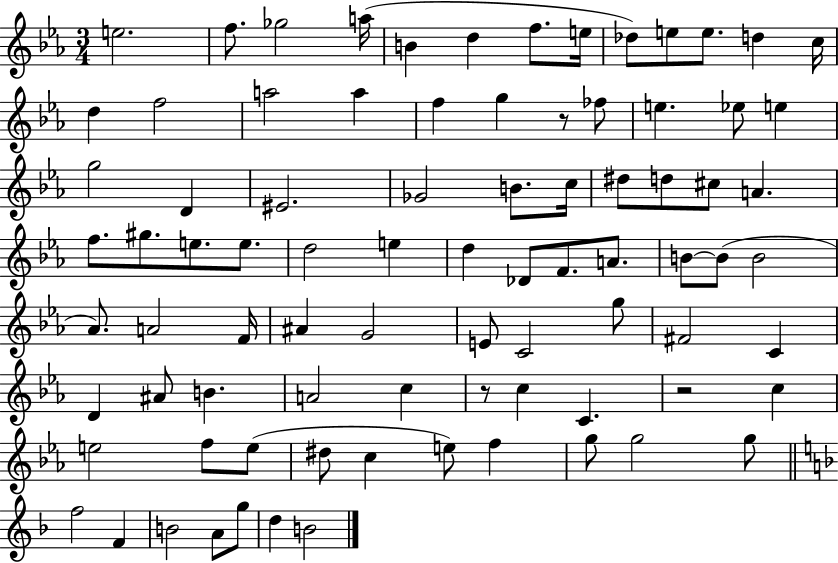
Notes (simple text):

E5/h. F5/e. Gb5/h A5/s B4/q D5/q F5/e. E5/s Db5/e E5/e E5/e. D5/q C5/s D5/q F5/h A5/h A5/q F5/q G5/q R/e Fb5/e E5/q. Eb5/e E5/q G5/h D4/q E#4/h. Gb4/h B4/e. C5/s D#5/e D5/e C#5/e A4/q. F5/e. G#5/e. E5/e. E5/e. D5/h E5/q D5/q Db4/e F4/e. A4/e. B4/e B4/e B4/h Ab4/e. A4/h F4/s A#4/q G4/h E4/e C4/h G5/e F#4/h C4/q D4/q A#4/e B4/q. A4/h C5/q R/e C5/q C4/q. R/h C5/q E5/h F5/e E5/e D#5/e C5/q E5/e F5/q G5/e G5/h G5/e F5/h F4/q B4/h A4/e G5/e D5/q B4/h